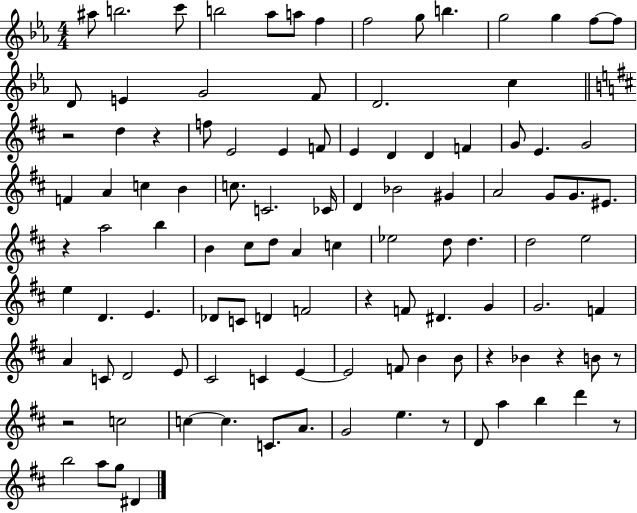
X:1
T:
M:4/4
L:1/8
K:Eb
^a =b6 c' | =b4 a =a f2 | f4 g =b3 | g4 g2 f- f |
D =E2 G4 F | D6 c2 ||
K:Bm
z4 d2 z2 | =f E4 E2 =F | E2 D2 D2 =F2 | G E3 G4 |
=F2 A2 =c2 B2 | =c3/2 =C6 _C/2 | D2 _B4 ^G2 | A4 G G3/2 ^E3/2 |
z2 a4 b2 | B2 c d A2 =c2 | _e4 d d3 | d4 e4 |
e2 D3 E3 | _D =C =D2 =F4 | z2 =F ^D3 G2 | G6 =F2 |
A2 =C D4 E | C4 =C2 E2- | E4 =F B2 B | z2 _B2 z2 =B z |
z4 =c4 | =c2- =c3 =C3/2 A3/2 | G4 e3 z | D a2 b2 d'2 z |
b4 a g ^D2 |]